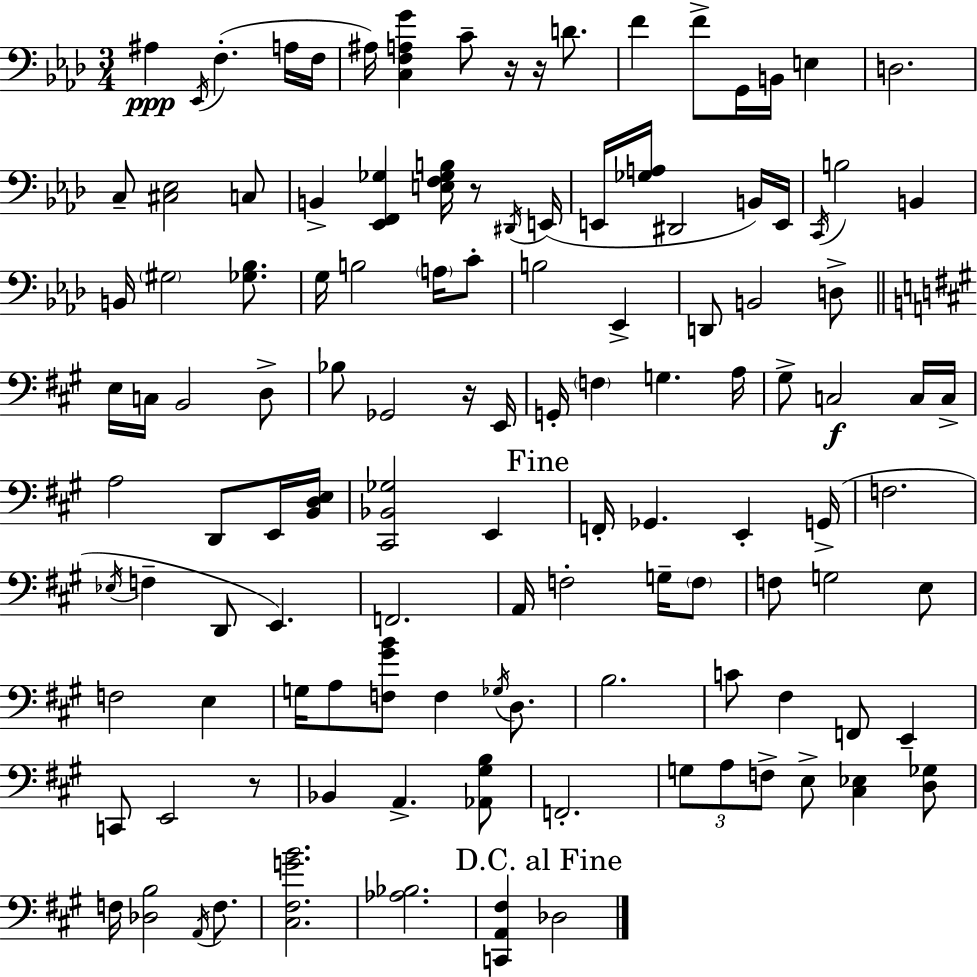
A#3/q {Eb2/s} F3/q. A3/s F3/s A#3/s [C3,F3,A3,G4]/q C4/e R/s R/s D4/e. F4/q F4/e G2/s B2/s E3/q D3/h. C3/e [C#3,Eb3]/h C3/e B2/q [Eb2,F2,Gb3]/q [E3,F3,Gb3,B3]/s R/e {D#2/s} E2/s E2/s [Gb3,A3]/s D#2/h B2/s E2/s {C2/s} B3/h B2/q B2/s G#3/h [Gb3,Bb3]/e. G3/s B3/h A3/s C4/e B3/h Eb2/q D2/e B2/h D3/e E3/s C3/s B2/h D3/e Bb3/e Gb2/h R/s E2/s G2/s F3/q G3/q. A3/s G#3/e C3/h C3/s C3/s A3/h D2/e E2/s [B2,D3,E3]/s [C#2,Bb2,Gb3]/h E2/q F2/s Gb2/q. E2/q G2/s F3/h. {Eb3/s} F3/q D2/e E2/q. F2/h. A2/s F3/h G3/s F3/e F3/e G3/h E3/e F3/h E3/q G3/s A3/e [F3,G#4,B4]/e F3/q {Gb3/s} D3/e. B3/h. C4/e F#3/q F2/e E2/q C2/e E2/h R/e Bb2/q A2/q. [Ab2,G#3,B3]/e F2/h. 3(G3/e A3/e F3/e) E3/e [C#3,Eb3]/q [D3,Gb3]/e F3/s [Db3,B3]/h {A2/s} F3/e. [C#3,F#3,G4,B4]/h. [Ab3,Bb3]/h. [C2,A2,F#3]/q Db3/h